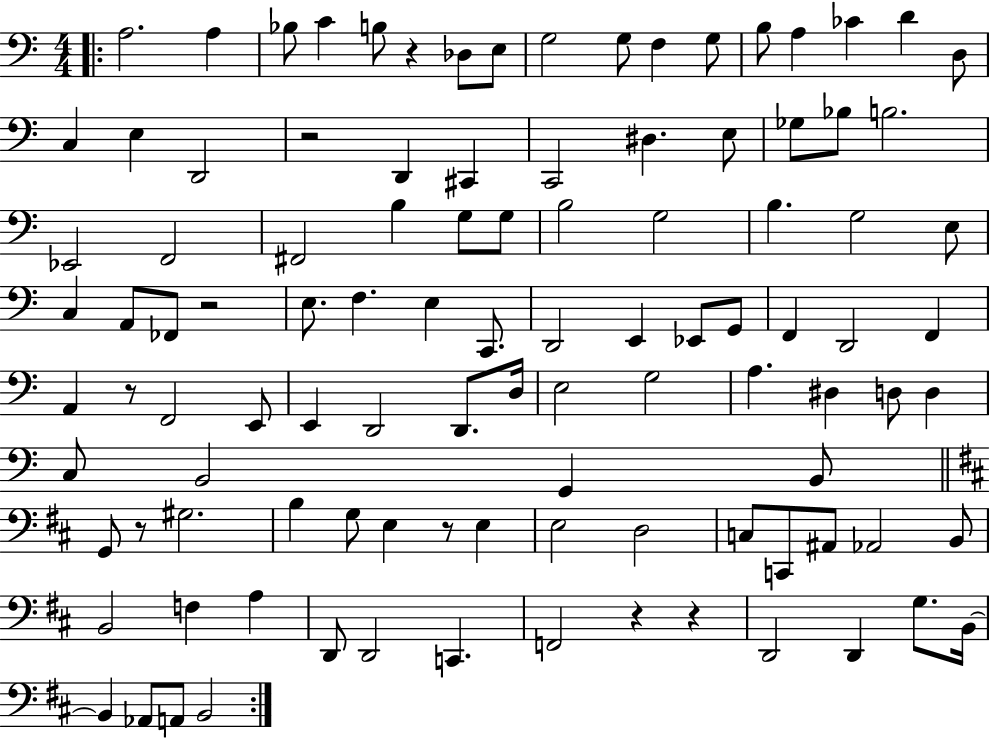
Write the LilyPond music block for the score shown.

{
  \clef bass
  \numericTimeSignature
  \time 4/4
  \key c \major
  \repeat volta 2 { \bar ".|:" a2. a4 | bes8 c'4 b8 r4 des8 e8 | g2 g8 f4 g8 | b8 a4 ces'4 d'4 d8 | \break c4 e4 d,2 | r2 d,4 cis,4 | c,2 dis4. e8 | ges8 bes8 b2. | \break ees,2 f,2 | fis,2 b4 g8 g8 | b2 g2 | b4. g2 e8 | \break c4 a,8 fes,8 r2 | e8. f4. e4 c,8. | d,2 e,4 ees,8 g,8 | f,4 d,2 f,4 | \break a,4 r8 f,2 e,8 | e,4 d,2 d,8. d16 | e2 g2 | a4. dis4 d8 d4 | \break c8 b,2 g,4 b,8 | \bar "||" \break \key b \minor g,8 r8 gis2. | b4 g8 e4 r8 e4 | e2 d2 | c8 c,8 ais,8 aes,2 b,8 | \break b,2 f4 a4 | d,8 d,2 c,4. | f,2 r4 r4 | d,2 d,4 g8. b,16~ | \break b,4 aes,8 a,8 b,2 | }
}